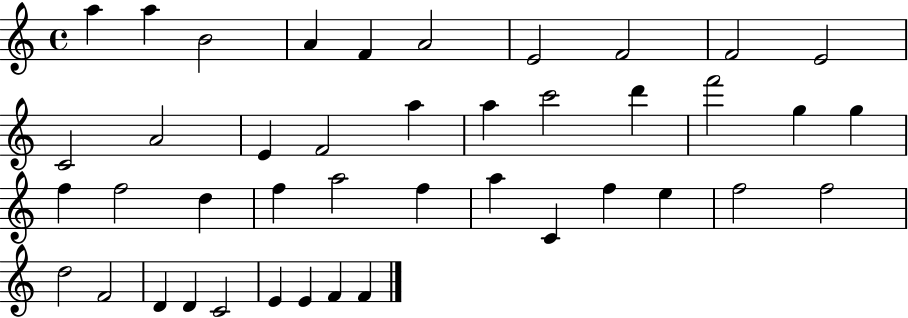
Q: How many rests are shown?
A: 0